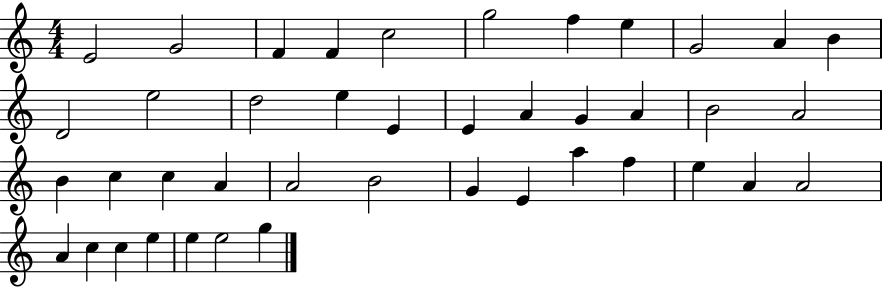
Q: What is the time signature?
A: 4/4